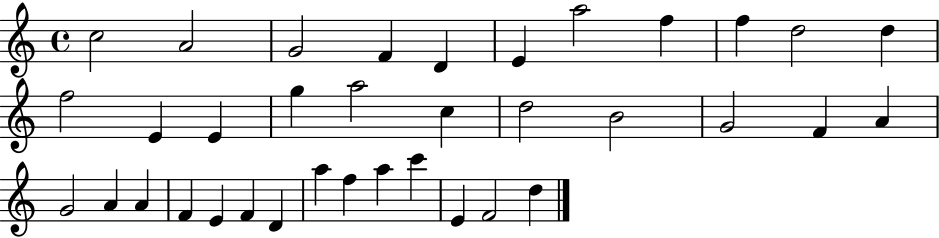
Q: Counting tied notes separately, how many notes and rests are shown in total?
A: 36